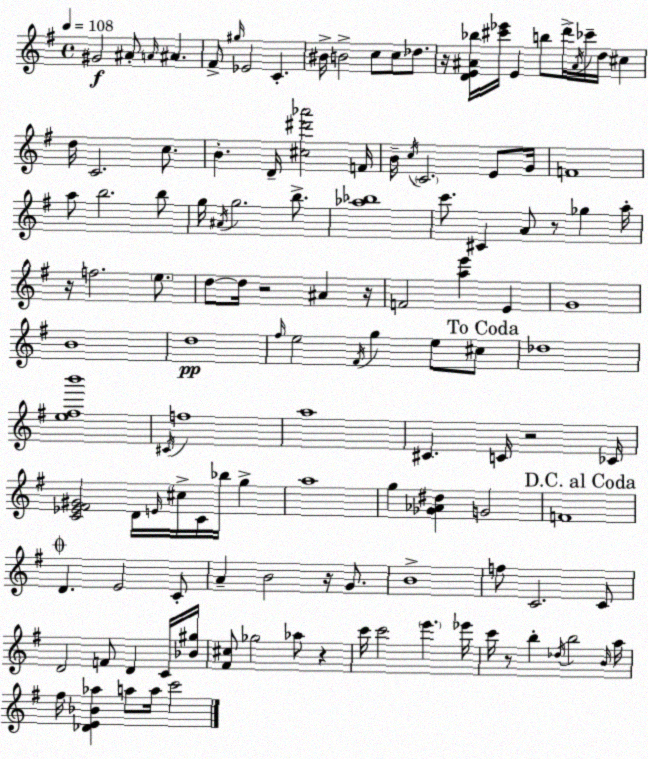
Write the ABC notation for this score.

X:1
T:
M:C
L:1/8
Q:1/4=108
K:Em
!f!^G4 .^A {=A/2} ^A3 | !accent!F {^g/2} _E4 .C3 | !accent!^B/2 !accent!=B4 c c _d3/2 | z/2 [DE^A_b]/2 [^c'_e']/2 =E2 =b !accent!d'/2 {/^A/2} !tenuto!_c'/2 d/2 ^c2 |
d/2 C6 c3/2 | .B3 !tenuto!D/2 [^c^d'_a']4 =F/2 | !tenuto!B/2 {/c/2} C6 E G/2 | =F8 |
a b6 b | g/2 {/^A/2} g6 !accent!b3/2 | [_a_b]8 | c'3/2 ^C2 A z _g2 .a/2 |
z/2 =f6 e3/2 | d- d/2 z4 ^A2 z/2 | =F4 [ae']2 E2 | G8 |
B8 | !pp!d8 | {f/2} e4 {/F/2} g2 e ^c "^To Coda"| _d8 |
[efb']8 | {/^C/2} =f8 | a8 | ^C3 =C/2 z4 _C/2 |
[C_EF^G]4 D/2 {=E/2} !accent!^c/2 =C/2 _b/2 !accent!=g2 | a8 | g2 [_G_A^d]2 =G4 | =F8 "^D.C. al Coda"|
!coda!D3 E4 .C | !tenuto!A2 B4 z/2 G3/2 | !accent!B8 | =f C6 C |
D4 =F D2 C/2 [_B^g]/2 | [F^c] _g4 _a z2 | c'/2 c'4 e'3 _e'/2 | c'/2 z .b2 {/_d/2} b4 {B/2} a/2 |
f/2 [_DE_B_a]2 =a =a/2 c'4 |]